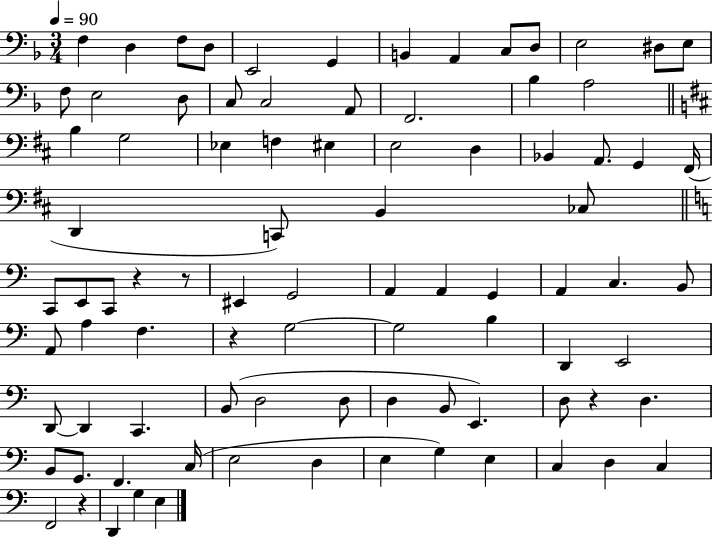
F3/q D3/q F3/e D3/e E2/h G2/q B2/q A2/q C3/e D3/e E3/h D#3/e E3/e F3/e E3/h D3/e C3/e C3/h A2/e F2/h. Bb3/q A3/h B3/q G3/h Eb3/q F3/q E#3/q E3/h D3/q Bb2/q A2/e. G2/q F#2/s D2/q C2/e B2/q Cb3/e C2/e E2/e C2/e R/q R/e E#2/q G2/h A2/q A2/q G2/q A2/q C3/q. B2/e A2/e A3/q F3/q. R/q G3/h G3/h B3/q D2/q E2/h D2/e D2/q C2/q. B2/e D3/h D3/e D3/q B2/e E2/q. D3/e R/q D3/q. B2/e G2/e. F2/q. C3/s E3/h D3/q E3/q G3/q E3/q C3/q D3/q C3/q F2/h R/q D2/q G3/q E3/q